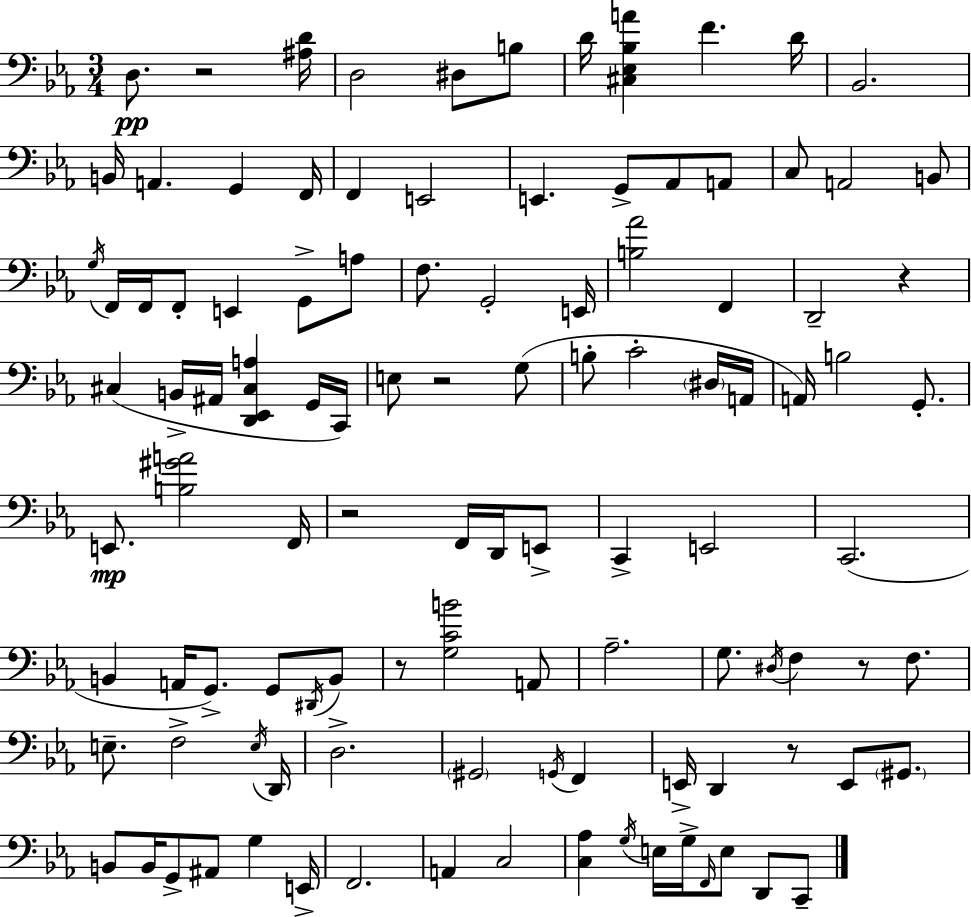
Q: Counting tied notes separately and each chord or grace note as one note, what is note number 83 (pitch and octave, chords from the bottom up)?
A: D2